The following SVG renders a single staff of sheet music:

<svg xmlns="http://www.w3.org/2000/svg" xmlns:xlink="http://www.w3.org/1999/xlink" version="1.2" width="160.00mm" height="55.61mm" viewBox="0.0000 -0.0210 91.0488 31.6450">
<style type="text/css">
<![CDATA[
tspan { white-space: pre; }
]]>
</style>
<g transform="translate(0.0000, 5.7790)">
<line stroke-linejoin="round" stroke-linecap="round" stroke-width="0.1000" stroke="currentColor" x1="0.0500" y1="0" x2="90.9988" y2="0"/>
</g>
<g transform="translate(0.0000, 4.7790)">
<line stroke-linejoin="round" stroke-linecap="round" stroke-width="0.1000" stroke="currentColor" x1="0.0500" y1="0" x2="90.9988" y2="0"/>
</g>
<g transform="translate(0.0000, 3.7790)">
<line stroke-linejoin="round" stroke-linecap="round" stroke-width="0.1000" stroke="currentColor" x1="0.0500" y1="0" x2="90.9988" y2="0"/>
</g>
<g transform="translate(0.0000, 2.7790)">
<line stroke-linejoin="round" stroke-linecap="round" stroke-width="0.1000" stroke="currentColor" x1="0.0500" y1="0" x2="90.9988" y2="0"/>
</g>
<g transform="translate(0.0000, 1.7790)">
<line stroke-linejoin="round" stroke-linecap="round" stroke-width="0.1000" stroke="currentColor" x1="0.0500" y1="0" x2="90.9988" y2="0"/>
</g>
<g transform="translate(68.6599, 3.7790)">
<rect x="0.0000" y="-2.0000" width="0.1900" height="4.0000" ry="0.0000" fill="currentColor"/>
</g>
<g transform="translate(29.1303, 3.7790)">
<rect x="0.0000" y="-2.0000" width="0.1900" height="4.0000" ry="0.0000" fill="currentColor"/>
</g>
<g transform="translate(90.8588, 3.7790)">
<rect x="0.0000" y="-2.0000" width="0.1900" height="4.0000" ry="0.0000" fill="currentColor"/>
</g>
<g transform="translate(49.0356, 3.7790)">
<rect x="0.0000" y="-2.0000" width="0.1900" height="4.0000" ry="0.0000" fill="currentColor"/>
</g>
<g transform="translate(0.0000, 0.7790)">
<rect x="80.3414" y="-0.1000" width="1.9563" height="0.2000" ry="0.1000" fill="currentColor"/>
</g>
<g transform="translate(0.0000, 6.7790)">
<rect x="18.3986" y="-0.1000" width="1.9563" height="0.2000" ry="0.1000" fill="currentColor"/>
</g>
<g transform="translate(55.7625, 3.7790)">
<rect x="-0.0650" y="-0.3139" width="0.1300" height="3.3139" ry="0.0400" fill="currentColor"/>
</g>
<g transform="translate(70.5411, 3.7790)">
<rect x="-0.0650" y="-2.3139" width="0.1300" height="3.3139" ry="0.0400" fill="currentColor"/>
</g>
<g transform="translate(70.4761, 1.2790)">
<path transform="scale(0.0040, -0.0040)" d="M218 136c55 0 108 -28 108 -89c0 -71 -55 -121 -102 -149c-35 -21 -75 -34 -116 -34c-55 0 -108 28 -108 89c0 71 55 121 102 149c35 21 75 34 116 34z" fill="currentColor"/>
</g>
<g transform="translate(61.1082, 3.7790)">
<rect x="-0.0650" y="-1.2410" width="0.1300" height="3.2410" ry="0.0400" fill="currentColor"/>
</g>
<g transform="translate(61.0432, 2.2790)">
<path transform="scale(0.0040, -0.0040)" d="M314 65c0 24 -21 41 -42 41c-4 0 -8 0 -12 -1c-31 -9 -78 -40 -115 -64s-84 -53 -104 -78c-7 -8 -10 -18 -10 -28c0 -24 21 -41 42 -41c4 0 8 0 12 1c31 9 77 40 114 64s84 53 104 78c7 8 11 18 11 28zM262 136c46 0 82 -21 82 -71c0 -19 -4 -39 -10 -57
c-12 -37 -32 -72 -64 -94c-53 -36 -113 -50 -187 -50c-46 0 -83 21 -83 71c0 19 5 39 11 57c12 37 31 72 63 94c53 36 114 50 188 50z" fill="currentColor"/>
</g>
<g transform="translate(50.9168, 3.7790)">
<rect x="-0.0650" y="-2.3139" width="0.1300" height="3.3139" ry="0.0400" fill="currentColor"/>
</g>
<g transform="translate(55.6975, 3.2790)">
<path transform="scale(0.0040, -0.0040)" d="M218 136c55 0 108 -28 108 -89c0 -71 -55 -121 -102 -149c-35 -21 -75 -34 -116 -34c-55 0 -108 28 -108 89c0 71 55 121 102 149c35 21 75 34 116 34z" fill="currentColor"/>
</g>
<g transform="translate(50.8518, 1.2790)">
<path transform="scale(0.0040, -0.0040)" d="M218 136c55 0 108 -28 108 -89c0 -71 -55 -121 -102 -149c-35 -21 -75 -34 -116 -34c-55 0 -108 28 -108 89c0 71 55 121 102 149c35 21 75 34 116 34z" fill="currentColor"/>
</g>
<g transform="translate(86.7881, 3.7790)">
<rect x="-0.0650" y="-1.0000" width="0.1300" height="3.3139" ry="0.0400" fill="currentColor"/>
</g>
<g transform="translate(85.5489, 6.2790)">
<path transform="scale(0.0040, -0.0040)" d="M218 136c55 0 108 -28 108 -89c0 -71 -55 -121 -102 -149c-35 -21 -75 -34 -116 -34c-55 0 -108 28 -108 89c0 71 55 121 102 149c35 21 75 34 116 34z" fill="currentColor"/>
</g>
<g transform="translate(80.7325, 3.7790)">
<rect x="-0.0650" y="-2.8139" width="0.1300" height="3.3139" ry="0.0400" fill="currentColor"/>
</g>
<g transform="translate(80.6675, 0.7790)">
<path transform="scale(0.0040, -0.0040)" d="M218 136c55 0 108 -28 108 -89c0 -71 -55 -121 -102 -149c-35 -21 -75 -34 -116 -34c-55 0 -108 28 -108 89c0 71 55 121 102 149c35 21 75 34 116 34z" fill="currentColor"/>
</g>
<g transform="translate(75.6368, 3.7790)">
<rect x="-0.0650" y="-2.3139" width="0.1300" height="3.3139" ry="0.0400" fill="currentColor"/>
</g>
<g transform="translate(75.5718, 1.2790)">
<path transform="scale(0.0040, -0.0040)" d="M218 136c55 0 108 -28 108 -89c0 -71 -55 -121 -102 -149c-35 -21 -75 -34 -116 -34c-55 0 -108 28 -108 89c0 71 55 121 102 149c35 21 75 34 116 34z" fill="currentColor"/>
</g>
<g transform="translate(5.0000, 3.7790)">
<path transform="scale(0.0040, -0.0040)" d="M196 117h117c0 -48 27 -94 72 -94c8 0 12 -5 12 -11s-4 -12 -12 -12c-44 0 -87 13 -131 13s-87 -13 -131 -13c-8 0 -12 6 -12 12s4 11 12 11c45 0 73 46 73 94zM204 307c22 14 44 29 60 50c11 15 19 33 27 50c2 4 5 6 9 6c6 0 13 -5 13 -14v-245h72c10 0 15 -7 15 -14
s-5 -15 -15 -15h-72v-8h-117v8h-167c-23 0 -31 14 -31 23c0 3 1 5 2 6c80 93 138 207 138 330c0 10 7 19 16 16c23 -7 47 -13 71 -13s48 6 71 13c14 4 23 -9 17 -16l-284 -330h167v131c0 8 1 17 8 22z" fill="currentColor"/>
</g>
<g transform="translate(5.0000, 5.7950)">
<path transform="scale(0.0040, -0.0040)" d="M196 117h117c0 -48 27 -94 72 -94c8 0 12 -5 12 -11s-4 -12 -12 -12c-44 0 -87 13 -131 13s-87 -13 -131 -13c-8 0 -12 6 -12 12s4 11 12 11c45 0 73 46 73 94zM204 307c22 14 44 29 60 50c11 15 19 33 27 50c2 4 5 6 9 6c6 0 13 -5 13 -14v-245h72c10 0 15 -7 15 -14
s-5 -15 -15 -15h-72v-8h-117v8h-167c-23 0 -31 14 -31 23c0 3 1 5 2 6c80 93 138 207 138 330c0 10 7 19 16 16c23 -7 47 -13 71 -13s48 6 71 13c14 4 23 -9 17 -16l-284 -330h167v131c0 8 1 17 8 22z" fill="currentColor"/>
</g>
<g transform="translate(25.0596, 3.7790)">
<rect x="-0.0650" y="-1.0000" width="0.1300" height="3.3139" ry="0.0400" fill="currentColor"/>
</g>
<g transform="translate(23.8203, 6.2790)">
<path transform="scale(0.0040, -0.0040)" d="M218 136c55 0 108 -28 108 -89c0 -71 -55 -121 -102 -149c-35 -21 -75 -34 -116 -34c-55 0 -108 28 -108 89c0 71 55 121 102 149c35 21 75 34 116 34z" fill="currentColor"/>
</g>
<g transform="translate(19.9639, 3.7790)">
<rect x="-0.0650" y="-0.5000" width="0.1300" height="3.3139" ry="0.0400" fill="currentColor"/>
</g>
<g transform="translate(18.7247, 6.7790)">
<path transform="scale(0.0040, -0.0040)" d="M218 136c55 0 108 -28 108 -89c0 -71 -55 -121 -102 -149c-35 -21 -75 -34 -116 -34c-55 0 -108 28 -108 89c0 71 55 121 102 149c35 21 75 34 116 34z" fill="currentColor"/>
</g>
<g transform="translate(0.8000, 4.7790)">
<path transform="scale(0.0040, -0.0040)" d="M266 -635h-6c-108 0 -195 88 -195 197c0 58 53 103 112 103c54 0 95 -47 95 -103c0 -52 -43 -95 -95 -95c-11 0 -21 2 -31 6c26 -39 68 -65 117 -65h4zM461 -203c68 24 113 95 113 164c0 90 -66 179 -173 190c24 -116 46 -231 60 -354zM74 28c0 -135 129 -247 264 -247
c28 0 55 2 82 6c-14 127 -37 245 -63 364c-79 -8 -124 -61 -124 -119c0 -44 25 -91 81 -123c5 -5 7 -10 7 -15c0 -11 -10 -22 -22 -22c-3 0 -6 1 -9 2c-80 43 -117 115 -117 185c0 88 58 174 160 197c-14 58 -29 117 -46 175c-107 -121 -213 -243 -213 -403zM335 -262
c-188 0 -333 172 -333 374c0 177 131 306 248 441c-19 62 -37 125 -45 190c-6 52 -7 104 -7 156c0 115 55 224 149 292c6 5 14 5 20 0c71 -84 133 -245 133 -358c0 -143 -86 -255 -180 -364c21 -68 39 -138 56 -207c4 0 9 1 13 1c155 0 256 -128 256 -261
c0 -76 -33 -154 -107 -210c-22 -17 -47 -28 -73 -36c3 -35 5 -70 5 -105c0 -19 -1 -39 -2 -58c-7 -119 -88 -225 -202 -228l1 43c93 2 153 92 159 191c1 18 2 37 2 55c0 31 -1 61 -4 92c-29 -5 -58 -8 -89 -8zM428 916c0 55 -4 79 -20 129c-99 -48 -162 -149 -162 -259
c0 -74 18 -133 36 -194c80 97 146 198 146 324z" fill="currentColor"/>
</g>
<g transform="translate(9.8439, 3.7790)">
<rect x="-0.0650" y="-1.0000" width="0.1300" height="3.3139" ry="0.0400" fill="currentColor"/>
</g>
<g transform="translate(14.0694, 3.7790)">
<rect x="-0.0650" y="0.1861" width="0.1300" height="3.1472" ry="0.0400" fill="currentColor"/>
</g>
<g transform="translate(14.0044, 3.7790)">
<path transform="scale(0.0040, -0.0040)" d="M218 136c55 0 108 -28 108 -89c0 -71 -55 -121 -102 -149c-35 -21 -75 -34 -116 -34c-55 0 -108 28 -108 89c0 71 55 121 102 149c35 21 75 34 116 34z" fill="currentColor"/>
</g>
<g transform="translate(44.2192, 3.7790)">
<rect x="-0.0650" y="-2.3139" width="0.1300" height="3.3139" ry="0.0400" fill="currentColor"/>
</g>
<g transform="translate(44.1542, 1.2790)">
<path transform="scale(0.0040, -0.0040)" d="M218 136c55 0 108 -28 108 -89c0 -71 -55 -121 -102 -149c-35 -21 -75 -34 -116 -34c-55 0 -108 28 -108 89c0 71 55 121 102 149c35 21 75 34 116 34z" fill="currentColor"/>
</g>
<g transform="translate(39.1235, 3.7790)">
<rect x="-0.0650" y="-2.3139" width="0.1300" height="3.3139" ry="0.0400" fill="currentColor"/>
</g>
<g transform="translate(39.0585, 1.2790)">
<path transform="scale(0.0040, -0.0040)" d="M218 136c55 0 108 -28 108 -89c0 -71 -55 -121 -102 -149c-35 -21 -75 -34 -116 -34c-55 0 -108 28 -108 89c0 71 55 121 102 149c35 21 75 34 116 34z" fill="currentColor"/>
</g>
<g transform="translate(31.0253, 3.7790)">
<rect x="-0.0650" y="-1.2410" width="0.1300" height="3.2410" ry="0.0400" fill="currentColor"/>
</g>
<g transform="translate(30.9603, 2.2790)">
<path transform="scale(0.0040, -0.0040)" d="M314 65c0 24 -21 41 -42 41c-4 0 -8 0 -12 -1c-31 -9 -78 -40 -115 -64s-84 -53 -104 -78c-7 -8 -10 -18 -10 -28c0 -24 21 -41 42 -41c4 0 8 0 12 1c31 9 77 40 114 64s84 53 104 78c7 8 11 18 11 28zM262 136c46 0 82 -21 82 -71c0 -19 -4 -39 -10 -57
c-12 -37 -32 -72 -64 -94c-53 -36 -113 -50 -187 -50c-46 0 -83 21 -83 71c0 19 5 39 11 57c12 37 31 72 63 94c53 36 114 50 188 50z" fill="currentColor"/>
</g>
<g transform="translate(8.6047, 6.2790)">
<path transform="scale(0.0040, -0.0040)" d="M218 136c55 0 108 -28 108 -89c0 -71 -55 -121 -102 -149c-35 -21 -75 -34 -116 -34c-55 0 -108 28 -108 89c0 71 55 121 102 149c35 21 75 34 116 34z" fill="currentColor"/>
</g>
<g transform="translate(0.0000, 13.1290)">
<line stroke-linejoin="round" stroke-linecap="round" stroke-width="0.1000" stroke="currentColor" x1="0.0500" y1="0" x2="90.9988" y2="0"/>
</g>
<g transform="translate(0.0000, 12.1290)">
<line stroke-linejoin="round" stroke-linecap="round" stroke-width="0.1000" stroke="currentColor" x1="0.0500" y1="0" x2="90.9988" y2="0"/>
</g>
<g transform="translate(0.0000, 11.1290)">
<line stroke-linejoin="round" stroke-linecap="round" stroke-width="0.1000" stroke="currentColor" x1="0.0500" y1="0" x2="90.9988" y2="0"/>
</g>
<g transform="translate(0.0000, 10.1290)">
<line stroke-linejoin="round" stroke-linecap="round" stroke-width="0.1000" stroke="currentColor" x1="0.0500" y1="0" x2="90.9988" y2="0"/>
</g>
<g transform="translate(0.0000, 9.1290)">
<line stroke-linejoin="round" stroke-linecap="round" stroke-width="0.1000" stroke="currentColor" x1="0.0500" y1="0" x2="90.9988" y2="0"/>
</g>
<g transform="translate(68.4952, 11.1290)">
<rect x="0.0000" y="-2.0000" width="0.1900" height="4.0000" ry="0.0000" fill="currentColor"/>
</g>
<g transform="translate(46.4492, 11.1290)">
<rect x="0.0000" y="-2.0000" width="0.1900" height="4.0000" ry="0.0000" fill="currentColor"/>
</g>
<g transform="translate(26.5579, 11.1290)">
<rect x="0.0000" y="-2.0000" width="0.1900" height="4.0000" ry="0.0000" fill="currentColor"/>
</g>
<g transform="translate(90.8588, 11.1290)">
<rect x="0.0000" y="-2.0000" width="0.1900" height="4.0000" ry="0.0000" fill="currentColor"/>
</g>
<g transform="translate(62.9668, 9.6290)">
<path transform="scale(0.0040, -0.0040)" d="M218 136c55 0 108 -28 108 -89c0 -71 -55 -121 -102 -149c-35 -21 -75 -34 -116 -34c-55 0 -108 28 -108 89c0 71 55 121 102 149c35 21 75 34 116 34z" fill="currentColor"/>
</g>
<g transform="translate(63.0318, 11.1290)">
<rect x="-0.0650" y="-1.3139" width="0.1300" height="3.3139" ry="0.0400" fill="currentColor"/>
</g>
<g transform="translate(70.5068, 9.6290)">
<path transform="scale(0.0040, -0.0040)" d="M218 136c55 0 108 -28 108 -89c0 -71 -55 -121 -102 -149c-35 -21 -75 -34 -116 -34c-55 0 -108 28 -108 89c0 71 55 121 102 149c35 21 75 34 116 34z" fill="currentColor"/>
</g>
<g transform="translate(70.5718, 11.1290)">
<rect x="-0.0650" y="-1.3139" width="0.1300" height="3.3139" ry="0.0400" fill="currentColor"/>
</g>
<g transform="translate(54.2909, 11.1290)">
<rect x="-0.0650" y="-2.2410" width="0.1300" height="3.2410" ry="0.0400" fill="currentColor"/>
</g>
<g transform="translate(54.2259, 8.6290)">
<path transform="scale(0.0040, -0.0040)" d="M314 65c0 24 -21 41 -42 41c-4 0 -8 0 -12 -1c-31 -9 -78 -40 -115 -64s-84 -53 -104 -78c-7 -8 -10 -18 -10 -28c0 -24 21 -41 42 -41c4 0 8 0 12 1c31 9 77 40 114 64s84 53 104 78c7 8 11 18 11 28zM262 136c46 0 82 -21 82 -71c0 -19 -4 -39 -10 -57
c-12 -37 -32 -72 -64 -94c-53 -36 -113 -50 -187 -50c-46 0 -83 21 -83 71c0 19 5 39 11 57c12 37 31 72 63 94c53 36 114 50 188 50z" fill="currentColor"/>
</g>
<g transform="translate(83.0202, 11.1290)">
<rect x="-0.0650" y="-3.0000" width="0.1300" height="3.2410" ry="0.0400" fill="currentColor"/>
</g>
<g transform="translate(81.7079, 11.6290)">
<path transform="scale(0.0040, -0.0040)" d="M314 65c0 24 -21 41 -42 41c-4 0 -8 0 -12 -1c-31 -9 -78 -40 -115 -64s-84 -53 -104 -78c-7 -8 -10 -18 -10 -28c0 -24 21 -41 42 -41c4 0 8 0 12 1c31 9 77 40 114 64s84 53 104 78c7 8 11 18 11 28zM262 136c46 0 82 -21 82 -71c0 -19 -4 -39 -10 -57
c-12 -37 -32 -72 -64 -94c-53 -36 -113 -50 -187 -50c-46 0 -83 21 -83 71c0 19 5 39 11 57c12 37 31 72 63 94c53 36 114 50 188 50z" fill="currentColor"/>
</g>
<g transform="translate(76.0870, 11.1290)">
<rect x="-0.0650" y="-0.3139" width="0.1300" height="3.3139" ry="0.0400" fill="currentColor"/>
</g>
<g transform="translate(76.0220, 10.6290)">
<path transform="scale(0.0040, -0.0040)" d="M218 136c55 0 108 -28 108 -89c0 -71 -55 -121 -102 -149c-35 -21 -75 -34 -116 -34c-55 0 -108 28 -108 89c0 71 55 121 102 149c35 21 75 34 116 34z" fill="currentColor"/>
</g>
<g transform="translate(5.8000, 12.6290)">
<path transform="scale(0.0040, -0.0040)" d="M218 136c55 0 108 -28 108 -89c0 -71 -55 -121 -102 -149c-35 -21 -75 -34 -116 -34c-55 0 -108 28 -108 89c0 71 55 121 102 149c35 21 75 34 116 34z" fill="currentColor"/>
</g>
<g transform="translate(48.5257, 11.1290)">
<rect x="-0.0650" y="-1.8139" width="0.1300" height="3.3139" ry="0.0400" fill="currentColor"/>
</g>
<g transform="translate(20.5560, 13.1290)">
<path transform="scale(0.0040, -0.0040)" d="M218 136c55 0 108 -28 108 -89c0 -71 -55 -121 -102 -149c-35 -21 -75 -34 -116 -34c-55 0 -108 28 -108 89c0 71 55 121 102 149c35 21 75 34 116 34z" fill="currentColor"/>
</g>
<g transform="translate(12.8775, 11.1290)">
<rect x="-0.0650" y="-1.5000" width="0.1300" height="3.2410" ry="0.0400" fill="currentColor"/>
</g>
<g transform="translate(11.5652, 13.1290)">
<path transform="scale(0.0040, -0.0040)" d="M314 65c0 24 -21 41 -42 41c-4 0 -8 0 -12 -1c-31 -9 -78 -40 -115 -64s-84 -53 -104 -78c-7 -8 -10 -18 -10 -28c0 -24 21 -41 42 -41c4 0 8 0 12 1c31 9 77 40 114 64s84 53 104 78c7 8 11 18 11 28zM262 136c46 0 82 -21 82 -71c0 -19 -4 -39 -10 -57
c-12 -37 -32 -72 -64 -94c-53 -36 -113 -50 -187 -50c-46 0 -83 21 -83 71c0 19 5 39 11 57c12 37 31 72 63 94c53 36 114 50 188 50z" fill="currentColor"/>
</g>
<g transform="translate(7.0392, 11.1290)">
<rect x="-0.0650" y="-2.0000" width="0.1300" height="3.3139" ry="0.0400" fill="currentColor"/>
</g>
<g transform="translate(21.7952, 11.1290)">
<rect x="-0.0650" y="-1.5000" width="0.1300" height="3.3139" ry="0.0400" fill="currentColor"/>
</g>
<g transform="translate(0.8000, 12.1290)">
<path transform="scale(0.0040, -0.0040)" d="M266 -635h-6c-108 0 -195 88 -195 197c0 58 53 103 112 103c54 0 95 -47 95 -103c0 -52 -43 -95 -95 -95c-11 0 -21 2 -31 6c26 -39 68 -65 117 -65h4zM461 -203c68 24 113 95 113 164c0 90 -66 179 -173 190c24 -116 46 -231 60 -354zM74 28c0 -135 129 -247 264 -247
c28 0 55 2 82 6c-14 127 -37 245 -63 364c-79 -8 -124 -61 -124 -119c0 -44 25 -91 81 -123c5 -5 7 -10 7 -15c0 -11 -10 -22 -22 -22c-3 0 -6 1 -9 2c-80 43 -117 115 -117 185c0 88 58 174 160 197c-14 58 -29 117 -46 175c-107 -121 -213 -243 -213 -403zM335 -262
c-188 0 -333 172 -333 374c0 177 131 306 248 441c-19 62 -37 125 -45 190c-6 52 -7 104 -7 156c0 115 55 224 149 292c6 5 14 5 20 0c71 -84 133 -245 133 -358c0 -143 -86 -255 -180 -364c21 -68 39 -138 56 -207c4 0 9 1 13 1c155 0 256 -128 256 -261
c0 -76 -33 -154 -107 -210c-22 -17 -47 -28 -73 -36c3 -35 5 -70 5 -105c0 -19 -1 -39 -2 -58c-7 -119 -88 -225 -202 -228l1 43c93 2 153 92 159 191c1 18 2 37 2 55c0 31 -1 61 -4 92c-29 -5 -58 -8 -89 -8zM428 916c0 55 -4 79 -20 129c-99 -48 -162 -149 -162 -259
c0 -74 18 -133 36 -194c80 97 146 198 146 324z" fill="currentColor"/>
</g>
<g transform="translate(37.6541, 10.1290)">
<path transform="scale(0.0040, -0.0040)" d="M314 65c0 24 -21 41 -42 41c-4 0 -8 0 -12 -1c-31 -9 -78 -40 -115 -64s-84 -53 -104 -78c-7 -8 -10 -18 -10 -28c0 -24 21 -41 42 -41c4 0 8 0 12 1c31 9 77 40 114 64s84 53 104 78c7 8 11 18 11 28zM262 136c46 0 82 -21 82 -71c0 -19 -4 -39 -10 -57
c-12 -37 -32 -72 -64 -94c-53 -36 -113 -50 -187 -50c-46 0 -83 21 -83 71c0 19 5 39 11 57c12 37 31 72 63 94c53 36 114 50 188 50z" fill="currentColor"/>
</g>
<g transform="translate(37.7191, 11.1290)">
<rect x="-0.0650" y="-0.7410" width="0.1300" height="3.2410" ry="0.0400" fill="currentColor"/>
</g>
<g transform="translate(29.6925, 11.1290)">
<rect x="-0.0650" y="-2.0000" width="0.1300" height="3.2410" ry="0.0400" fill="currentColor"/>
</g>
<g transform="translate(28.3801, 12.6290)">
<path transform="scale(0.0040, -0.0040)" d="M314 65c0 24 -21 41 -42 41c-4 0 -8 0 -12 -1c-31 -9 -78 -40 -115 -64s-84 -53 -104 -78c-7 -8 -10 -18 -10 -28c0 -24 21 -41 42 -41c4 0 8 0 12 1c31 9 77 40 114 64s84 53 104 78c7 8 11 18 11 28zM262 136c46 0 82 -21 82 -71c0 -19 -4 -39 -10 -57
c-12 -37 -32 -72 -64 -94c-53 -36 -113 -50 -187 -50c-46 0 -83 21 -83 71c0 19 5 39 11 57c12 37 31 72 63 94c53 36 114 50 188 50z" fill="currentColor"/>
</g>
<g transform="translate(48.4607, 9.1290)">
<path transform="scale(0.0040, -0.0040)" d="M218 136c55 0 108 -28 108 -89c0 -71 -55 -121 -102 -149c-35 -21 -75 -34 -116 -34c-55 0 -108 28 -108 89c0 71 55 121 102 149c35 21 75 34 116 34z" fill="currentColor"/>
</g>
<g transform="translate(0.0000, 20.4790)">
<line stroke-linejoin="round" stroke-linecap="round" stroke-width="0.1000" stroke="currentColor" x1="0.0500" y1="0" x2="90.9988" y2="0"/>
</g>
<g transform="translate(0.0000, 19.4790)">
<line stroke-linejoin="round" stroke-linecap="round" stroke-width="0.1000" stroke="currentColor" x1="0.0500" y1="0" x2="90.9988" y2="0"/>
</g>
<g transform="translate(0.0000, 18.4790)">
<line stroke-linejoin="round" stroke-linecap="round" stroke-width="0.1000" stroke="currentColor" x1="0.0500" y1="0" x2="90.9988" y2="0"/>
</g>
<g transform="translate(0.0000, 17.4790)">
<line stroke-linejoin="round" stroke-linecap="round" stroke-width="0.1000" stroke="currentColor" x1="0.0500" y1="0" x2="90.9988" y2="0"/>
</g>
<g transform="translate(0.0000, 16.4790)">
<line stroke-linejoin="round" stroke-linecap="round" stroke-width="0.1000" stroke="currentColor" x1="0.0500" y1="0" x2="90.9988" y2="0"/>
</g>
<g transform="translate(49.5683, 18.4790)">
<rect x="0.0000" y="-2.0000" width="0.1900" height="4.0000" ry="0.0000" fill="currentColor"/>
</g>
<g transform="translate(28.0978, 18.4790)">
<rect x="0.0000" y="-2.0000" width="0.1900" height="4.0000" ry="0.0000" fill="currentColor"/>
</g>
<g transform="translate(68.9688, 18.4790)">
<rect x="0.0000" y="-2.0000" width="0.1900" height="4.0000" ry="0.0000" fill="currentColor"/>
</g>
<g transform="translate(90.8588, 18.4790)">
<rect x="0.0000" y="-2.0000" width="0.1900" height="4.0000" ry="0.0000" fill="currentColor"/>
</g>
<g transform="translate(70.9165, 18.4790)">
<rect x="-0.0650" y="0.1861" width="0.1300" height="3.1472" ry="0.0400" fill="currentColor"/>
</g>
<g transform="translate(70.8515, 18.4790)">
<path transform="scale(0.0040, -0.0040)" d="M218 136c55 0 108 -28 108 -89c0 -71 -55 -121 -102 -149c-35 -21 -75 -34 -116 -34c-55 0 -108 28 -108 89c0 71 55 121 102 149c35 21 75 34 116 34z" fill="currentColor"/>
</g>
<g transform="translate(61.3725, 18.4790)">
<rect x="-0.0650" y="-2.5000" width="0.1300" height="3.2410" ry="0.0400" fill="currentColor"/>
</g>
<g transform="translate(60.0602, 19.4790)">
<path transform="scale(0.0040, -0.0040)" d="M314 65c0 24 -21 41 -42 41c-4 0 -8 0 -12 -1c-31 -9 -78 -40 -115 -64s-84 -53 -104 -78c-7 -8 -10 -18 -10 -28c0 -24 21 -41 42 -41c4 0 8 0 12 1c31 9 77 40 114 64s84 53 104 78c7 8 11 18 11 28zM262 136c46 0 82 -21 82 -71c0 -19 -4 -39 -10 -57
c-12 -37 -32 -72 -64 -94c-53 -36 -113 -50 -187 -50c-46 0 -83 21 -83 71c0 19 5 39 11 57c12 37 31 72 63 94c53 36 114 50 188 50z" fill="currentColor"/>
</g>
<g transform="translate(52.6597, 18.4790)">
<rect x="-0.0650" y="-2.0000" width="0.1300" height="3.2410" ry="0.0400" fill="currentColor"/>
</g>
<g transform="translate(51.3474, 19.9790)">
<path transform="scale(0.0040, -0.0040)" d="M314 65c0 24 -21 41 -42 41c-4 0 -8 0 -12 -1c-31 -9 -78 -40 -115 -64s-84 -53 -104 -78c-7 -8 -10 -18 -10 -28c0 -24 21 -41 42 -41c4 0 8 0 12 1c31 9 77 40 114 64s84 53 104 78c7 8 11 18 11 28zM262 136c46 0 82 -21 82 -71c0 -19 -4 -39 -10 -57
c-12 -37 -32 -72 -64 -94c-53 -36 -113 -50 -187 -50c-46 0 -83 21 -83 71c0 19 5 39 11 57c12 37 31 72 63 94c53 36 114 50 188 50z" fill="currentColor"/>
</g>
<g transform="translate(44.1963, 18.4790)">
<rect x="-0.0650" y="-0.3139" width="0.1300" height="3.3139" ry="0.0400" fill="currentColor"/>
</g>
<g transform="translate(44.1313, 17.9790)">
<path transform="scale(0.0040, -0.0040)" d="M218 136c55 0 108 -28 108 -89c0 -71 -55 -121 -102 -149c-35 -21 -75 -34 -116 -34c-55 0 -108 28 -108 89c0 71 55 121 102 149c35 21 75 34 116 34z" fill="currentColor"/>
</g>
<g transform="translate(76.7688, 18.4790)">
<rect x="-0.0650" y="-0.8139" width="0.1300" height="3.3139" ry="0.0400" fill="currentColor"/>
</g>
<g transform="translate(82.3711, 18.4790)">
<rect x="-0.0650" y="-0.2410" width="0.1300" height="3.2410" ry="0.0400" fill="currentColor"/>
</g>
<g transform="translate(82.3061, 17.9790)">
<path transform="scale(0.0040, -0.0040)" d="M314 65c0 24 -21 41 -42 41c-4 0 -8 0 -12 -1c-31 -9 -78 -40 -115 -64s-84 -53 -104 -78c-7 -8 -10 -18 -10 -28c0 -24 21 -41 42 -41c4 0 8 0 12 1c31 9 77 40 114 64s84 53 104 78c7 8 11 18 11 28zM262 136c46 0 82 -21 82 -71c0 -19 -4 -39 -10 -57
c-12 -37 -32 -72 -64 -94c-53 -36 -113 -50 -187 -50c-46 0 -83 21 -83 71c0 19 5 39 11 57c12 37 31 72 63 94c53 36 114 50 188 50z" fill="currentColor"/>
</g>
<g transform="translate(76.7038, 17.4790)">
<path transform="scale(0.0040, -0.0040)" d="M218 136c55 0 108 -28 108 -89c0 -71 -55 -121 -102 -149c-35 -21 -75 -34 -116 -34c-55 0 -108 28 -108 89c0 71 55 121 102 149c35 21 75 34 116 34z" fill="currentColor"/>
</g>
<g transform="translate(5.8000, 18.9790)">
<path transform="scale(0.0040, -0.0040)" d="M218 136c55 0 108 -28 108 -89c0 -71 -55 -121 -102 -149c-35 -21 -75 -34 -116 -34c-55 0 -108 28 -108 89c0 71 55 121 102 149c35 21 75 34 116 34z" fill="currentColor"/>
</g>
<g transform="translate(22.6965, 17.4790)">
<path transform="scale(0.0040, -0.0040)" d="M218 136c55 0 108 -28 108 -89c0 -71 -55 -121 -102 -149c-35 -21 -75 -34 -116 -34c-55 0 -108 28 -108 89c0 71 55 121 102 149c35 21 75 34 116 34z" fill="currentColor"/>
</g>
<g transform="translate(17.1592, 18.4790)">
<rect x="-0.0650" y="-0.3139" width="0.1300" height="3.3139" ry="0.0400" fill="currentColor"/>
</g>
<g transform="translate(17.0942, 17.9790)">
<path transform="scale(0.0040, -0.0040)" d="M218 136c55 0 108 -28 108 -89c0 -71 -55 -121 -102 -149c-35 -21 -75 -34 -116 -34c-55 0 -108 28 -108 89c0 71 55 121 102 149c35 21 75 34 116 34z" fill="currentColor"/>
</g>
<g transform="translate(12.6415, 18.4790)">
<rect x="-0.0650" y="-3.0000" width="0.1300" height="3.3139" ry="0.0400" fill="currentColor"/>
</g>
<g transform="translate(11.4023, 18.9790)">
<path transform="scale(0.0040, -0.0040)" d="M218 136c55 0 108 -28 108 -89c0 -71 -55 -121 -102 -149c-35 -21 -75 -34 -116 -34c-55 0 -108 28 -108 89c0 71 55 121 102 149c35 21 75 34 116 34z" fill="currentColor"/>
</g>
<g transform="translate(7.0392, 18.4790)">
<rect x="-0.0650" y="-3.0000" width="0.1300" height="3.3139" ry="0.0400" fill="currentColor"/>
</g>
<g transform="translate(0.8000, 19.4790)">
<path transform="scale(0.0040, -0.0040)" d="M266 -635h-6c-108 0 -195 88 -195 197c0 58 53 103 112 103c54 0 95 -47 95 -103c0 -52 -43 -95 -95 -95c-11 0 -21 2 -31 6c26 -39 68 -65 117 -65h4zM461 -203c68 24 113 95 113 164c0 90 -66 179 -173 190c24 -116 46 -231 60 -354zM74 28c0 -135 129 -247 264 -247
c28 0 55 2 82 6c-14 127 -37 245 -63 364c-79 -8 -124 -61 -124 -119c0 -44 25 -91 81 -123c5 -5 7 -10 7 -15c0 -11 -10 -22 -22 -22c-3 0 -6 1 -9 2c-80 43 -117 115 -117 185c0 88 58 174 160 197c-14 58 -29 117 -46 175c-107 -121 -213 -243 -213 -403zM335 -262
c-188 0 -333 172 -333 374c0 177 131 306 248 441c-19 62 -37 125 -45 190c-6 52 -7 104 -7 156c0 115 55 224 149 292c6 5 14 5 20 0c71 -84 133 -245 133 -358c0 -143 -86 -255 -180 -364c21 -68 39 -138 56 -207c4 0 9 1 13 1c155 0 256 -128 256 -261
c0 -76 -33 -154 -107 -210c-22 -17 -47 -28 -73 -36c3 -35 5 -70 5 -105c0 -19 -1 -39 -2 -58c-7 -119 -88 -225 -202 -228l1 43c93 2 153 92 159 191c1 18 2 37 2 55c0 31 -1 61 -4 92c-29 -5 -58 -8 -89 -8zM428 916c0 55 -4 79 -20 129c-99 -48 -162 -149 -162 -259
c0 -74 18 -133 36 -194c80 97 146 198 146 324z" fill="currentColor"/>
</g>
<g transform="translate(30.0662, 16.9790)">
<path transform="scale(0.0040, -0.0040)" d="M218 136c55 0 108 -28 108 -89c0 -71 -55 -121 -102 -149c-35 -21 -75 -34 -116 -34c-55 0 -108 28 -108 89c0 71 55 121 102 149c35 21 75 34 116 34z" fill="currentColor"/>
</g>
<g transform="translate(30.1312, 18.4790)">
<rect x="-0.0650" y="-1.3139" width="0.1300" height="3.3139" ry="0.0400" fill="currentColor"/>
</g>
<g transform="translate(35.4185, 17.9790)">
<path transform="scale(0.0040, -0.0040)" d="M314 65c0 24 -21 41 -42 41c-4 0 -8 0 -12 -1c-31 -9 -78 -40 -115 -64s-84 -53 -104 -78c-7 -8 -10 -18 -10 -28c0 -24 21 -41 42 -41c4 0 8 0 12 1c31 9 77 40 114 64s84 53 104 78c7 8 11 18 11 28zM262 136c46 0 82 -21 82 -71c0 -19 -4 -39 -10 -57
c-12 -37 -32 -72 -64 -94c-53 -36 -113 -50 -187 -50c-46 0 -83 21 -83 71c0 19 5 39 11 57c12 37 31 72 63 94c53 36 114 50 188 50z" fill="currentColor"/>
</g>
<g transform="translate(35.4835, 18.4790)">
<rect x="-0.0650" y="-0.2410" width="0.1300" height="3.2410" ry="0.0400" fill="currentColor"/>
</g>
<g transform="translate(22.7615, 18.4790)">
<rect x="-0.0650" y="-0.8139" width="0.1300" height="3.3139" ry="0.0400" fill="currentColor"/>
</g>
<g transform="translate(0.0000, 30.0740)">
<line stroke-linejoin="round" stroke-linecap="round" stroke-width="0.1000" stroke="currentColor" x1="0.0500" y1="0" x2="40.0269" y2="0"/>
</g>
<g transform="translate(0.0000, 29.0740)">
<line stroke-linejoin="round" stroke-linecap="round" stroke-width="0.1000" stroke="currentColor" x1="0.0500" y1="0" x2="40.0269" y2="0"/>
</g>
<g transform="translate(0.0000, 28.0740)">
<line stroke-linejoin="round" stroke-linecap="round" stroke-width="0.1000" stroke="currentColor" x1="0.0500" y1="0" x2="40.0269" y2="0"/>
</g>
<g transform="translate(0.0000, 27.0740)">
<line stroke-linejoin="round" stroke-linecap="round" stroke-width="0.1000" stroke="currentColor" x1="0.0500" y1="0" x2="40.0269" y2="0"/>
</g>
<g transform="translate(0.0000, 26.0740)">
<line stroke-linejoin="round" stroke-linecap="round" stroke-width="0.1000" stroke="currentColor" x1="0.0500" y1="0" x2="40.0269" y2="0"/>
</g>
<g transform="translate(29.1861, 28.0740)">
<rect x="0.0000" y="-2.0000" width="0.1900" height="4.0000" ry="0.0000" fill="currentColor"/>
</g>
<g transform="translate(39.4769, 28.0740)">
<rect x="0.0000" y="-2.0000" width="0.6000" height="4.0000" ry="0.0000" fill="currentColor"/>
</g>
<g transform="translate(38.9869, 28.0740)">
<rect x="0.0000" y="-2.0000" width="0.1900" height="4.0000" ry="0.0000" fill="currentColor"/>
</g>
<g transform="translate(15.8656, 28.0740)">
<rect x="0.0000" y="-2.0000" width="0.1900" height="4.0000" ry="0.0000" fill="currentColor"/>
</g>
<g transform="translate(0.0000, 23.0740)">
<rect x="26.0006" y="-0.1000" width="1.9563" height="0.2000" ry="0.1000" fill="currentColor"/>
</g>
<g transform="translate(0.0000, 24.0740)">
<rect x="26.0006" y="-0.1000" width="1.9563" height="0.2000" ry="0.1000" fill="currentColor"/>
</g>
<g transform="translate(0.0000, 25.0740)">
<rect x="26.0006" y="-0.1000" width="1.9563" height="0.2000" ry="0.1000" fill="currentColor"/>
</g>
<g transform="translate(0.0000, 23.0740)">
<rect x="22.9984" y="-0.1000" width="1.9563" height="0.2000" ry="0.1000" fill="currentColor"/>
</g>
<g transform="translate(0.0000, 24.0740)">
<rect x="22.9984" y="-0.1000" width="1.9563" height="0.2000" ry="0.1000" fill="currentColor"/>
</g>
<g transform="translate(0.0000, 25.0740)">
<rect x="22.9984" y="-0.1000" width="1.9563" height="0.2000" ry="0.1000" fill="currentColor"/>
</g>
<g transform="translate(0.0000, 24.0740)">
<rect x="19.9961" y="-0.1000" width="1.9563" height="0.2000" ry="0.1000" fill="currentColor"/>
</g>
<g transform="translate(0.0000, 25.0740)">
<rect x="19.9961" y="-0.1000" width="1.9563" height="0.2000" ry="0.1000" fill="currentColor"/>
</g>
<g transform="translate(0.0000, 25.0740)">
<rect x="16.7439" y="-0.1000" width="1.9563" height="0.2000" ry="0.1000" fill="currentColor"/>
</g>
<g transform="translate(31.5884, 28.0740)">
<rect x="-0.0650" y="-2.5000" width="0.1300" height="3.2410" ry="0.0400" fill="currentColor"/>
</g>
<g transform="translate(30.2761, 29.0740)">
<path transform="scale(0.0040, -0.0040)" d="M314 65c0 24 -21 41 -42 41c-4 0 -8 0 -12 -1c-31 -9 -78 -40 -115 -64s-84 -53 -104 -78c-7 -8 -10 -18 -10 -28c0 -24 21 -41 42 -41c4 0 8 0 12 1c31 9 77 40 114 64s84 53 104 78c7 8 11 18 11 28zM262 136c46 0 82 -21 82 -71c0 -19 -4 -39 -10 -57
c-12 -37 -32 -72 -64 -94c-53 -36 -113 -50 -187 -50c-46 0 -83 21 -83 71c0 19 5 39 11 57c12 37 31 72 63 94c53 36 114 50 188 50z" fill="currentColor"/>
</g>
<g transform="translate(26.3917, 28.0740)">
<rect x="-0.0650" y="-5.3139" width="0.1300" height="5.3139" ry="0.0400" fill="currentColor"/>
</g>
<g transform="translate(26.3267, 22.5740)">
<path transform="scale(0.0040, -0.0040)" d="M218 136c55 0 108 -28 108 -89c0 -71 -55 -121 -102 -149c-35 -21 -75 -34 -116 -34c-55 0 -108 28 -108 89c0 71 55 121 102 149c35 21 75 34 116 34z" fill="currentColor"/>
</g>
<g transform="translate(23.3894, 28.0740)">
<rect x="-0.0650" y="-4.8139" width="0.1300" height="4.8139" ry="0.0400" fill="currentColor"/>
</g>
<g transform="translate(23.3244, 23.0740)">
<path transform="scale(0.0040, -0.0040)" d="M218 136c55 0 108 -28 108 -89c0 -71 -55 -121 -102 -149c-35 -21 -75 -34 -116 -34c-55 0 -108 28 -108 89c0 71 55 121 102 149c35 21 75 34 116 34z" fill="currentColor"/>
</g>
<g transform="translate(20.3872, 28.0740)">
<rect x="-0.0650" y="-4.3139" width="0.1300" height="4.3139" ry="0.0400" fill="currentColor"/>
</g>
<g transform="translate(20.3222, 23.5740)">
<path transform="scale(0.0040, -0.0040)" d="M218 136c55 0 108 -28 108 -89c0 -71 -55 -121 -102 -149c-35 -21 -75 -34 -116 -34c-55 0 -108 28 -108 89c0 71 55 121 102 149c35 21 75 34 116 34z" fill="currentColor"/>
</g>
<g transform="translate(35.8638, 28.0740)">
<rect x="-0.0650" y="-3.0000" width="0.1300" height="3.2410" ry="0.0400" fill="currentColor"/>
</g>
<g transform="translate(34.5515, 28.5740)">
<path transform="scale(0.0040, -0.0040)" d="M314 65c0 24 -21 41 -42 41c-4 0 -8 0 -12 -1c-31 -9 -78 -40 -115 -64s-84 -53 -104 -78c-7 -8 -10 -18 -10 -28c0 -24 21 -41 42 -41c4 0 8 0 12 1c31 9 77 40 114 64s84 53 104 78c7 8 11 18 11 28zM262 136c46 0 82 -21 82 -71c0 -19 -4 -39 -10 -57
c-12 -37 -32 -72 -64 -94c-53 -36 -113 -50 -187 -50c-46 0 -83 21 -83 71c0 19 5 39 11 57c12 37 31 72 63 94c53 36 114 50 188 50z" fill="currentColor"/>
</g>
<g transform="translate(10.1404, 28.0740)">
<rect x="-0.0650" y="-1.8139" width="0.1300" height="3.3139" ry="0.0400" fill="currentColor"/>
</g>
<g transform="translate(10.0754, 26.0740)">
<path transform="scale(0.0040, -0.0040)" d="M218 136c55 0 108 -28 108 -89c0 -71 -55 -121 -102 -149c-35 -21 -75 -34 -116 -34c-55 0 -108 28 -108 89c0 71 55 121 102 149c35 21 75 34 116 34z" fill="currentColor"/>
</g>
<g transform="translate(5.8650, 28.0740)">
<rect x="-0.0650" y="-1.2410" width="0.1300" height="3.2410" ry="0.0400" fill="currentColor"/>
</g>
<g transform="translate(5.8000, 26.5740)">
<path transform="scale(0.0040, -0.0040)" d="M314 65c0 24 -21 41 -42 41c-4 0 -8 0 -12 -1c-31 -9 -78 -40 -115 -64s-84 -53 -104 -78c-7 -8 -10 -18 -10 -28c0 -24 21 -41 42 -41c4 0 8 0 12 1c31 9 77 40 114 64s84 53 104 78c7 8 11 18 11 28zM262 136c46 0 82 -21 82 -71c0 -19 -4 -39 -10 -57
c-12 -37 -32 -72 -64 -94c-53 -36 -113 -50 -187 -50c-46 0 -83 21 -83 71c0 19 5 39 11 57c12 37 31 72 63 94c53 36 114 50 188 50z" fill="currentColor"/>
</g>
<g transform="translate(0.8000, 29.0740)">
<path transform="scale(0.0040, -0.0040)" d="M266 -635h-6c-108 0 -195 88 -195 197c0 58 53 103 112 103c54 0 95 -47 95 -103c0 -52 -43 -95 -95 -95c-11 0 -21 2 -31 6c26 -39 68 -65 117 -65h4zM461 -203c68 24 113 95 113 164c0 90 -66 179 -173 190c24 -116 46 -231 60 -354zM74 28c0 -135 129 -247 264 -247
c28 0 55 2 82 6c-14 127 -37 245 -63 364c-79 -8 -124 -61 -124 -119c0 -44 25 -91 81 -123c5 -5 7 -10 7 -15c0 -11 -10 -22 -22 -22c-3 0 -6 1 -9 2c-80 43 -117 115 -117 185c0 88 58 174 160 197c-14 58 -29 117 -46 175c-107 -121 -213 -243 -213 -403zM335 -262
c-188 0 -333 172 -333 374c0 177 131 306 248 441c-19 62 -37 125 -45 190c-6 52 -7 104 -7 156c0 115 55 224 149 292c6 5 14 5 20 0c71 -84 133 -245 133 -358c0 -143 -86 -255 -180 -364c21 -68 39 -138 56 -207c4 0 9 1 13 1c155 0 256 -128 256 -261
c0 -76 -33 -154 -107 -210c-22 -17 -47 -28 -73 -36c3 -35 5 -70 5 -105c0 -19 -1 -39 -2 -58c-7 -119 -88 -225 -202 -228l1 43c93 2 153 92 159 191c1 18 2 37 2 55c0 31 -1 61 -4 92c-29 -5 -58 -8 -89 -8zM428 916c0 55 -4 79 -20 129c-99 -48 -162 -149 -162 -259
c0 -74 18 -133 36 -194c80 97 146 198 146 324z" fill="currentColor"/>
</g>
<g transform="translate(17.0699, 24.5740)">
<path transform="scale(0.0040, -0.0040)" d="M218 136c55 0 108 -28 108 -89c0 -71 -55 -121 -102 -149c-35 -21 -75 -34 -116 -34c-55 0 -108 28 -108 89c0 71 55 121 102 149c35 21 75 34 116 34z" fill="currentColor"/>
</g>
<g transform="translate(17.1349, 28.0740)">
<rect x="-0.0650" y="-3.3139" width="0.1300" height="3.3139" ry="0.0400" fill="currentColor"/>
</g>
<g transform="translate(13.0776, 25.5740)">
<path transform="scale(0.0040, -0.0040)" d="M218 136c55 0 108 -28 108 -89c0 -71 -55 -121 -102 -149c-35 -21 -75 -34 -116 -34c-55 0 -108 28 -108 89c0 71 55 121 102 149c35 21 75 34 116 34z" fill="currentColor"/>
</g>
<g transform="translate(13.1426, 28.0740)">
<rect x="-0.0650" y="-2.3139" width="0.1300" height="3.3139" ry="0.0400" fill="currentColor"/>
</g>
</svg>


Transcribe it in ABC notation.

X:1
T:
M:4/4
L:1/8
K:C
D2 B2 C2 D2 | e4 g2 g2 | g2 c2 e4 | g2 g2 a2 D2 |
F2 E4 E2 | F4 d4 | f2 g4 e2 | e2 c2 A4 |
A2 A2 c2 d2 | e2 c4 c2 | F4 G4 | B2 d2 c4 |
e4 f2 g2 | b2 d'2 e'2 f'2 | G4 A4 |]